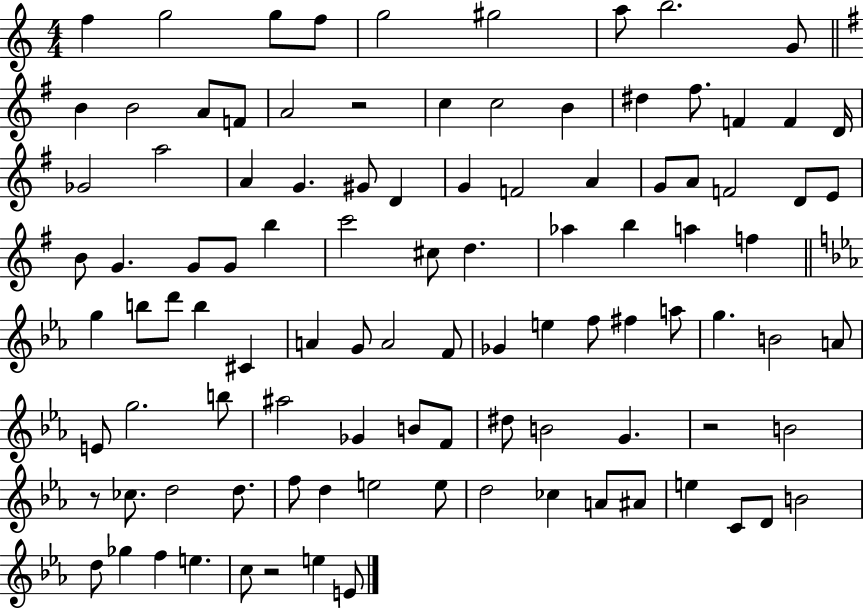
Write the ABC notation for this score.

X:1
T:
M:4/4
L:1/8
K:C
f2 g4 g f | g4 ^g4 | a b6 G ||
K:Em
B2 B4 A =F | A4 z4 | c2 c4 B2 | ^d2 f3/2 =F2 =F2 =D/2 |
_G4 a4 | A2 G3 ^G D2 | G2 =F4 A2 | G A =F4 D E |
B G3 G G b2 | c'4 ^c d3 | _a2 b2 =a2 =f2 ||
K:Cm
g2 =b d' =b2 ^C2 | =A2 G =A4 F | _G2 =e2 f ^f2 =a | g3 =B4 =A |
=E g6 =b | ^a4 _G2 =B F | ^d =B4 G3 | z4 =B4 |
z _c3/2 d4 d3/2 | f d2 =e4 =e | d4 _c2 =A ^A | =e2 C D =B4 |
d _g2 f2 =e3 | c z4 =e2 =E |]